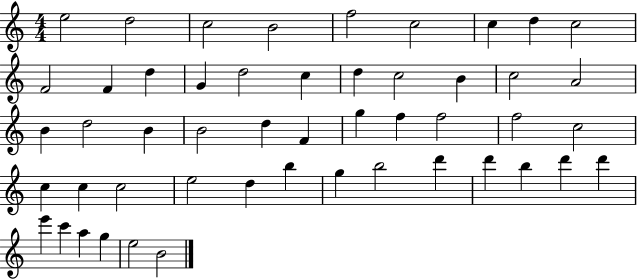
{
  \clef treble
  \numericTimeSignature
  \time 4/4
  \key c \major
  e''2 d''2 | c''2 b'2 | f''2 c''2 | c''4 d''4 c''2 | \break f'2 f'4 d''4 | g'4 d''2 c''4 | d''4 c''2 b'4 | c''2 a'2 | \break b'4 d''2 b'4 | b'2 d''4 f'4 | g''4 f''4 f''2 | f''2 c''2 | \break c''4 c''4 c''2 | e''2 d''4 b''4 | g''4 b''2 d'''4 | d'''4 b''4 d'''4 d'''4 | \break e'''4 c'''4 a''4 g''4 | e''2 b'2 | \bar "|."
}